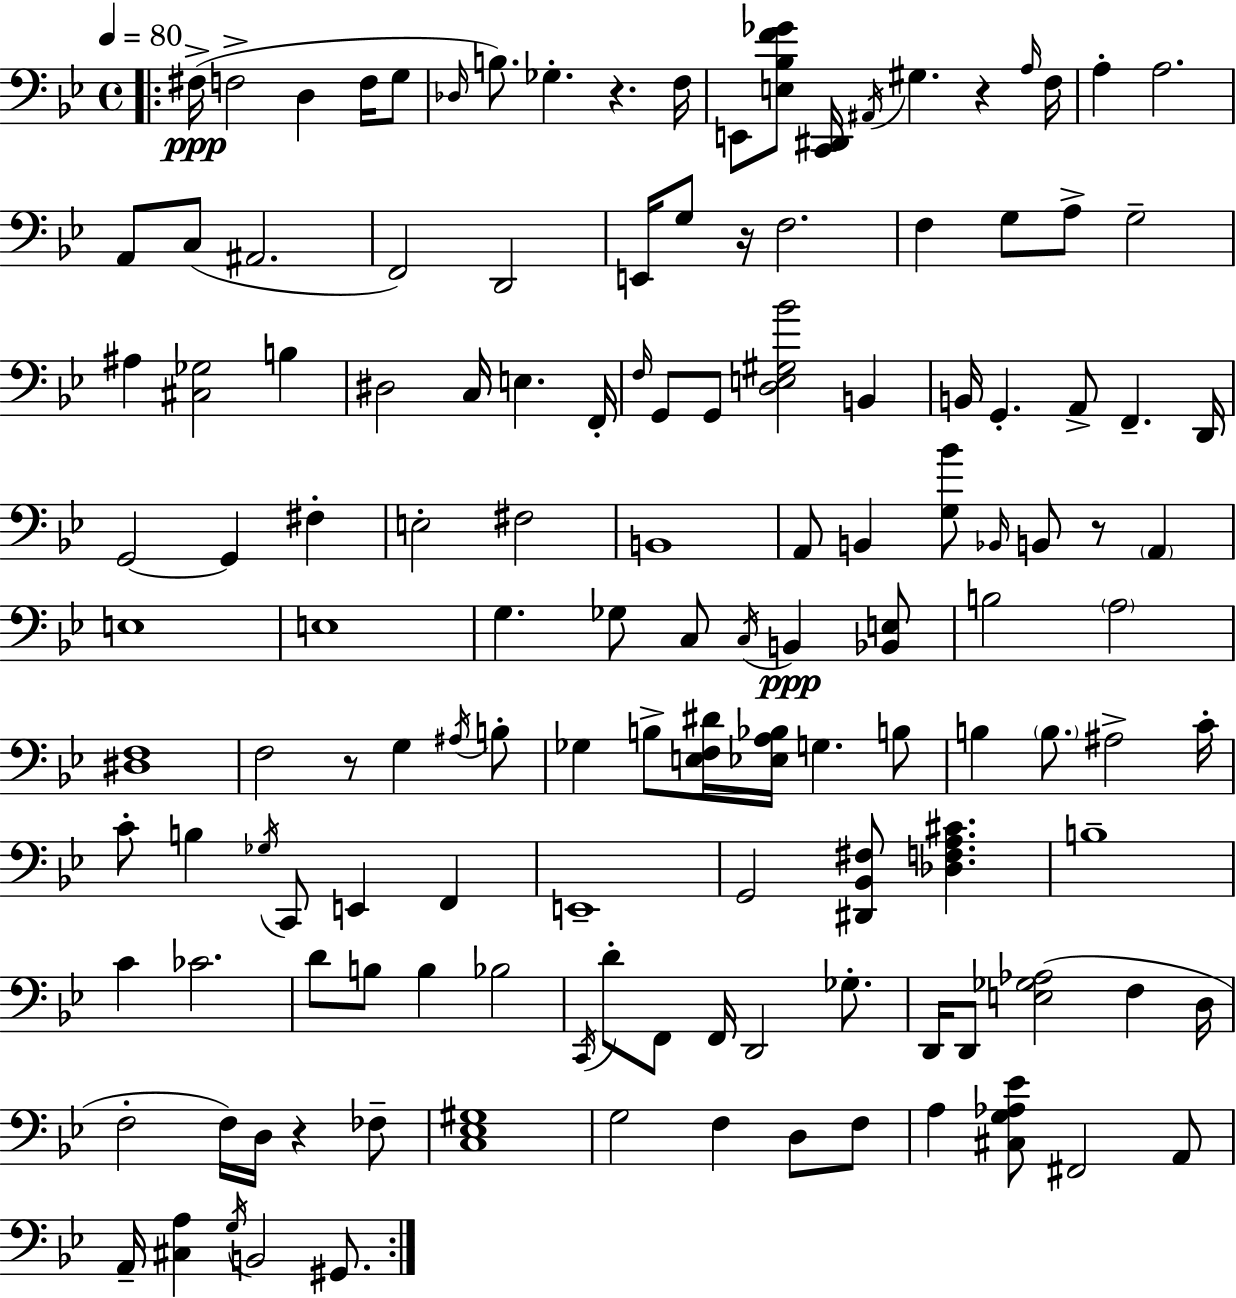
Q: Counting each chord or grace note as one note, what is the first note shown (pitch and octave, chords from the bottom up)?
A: F#3